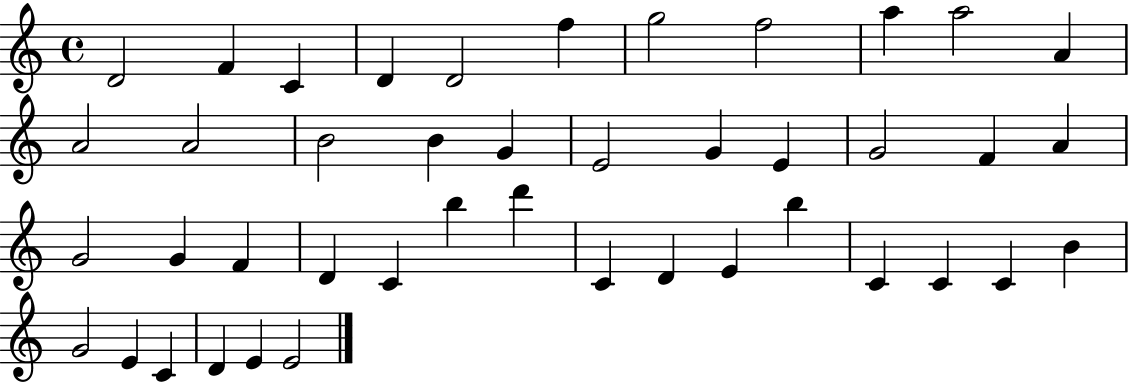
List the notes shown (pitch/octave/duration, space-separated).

D4/h F4/q C4/q D4/q D4/h F5/q G5/h F5/h A5/q A5/h A4/q A4/h A4/h B4/h B4/q G4/q E4/h G4/q E4/q G4/h F4/q A4/q G4/h G4/q F4/q D4/q C4/q B5/q D6/q C4/q D4/q E4/q B5/q C4/q C4/q C4/q B4/q G4/h E4/q C4/q D4/q E4/q E4/h